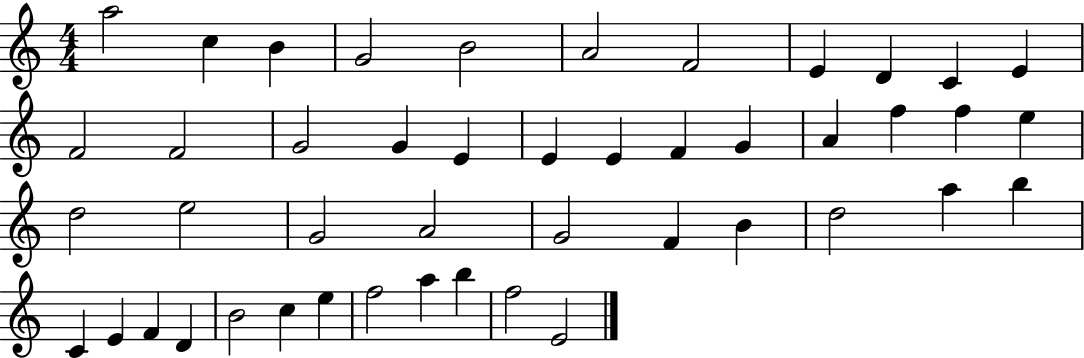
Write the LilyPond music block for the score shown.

{
  \clef treble
  \numericTimeSignature
  \time 4/4
  \key c \major
  a''2 c''4 b'4 | g'2 b'2 | a'2 f'2 | e'4 d'4 c'4 e'4 | \break f'2 f'2 | g'2 g'4 e'4 | e'4 e'4 f'4 g'4 | a'4 f''4 f''4 e''4 | \break d''2 e''2 | g'2 a'2 | g'2 f'4 b'4 | d''2 a''4 b''4 | \break c'4 e'4 f'4 d'4 | b'2 c''4 e''4 | f''2 a''4 b''4 | f''2 e'2 | \break \bar "|."
}